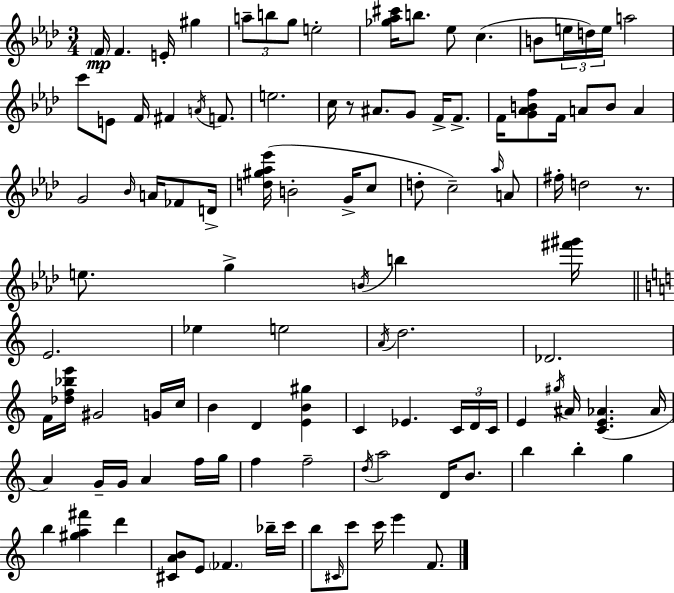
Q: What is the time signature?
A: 3/4